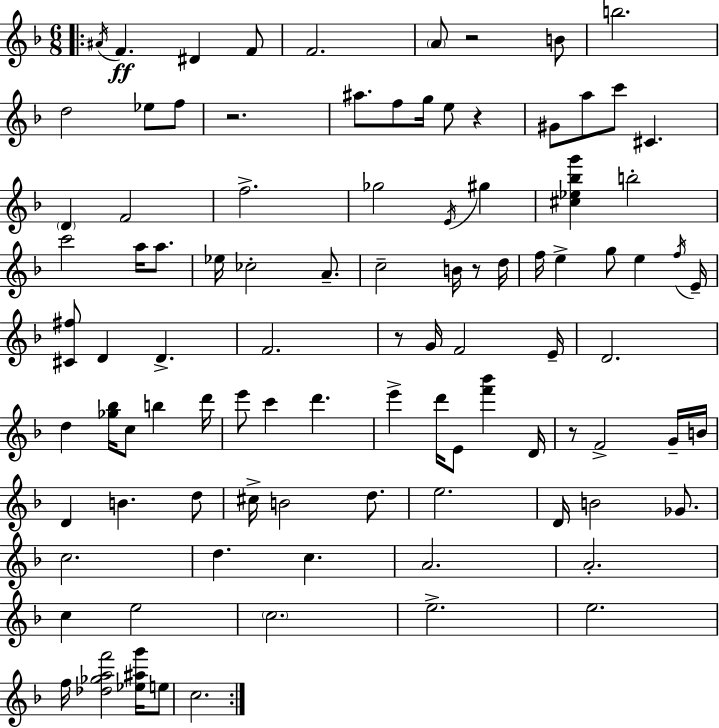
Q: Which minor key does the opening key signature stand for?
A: D minor